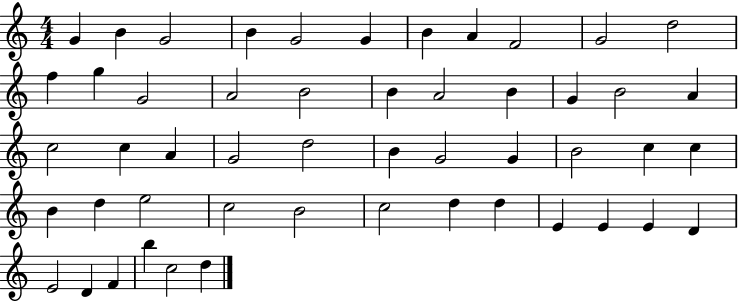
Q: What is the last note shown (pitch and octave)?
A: D5